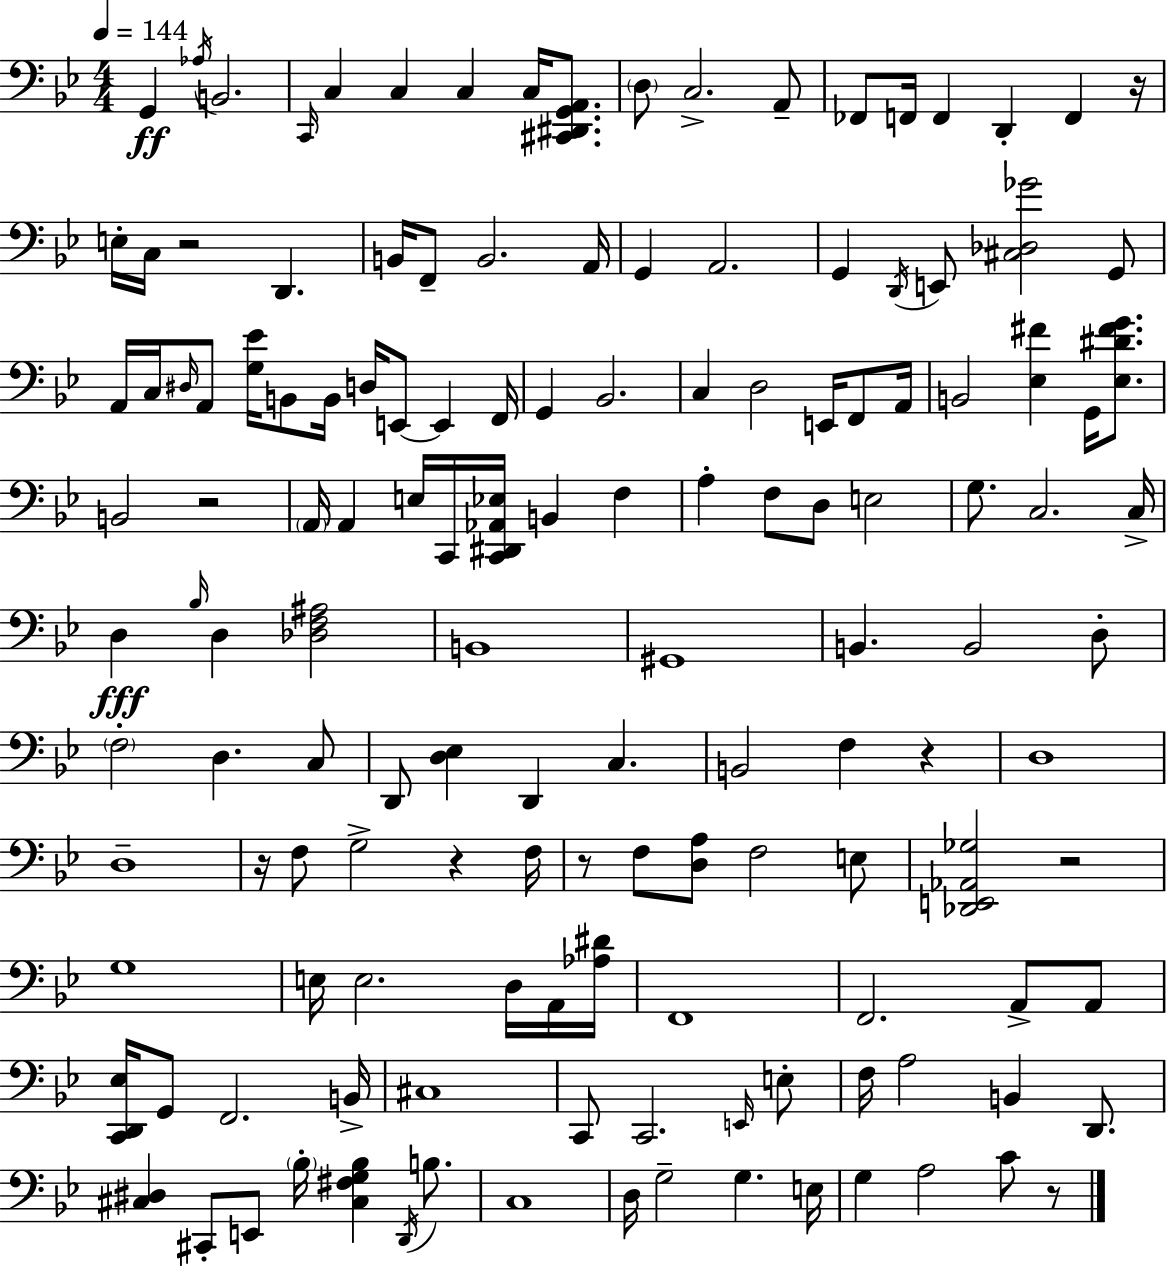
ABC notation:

X:1
T:
M:4/4
L:1/8
Q:1/4=144
K:Gm clef=bass
!ff!G,,2 {/_A,/2} =B,,6 | {C,,/2} C,2 C,2 C,2 C,/2 [^C,,^D,,G,,A,,]3/2 | D, !accent!C,6 !tenuto!A,, | _F,, =F,,/2 =F,,2 .D,,2 =F,,2 z/2 |
.=E,/2 C,/2 z4 D,,3 | =B,,/2 !tenuto!F,, =B,,6 A,,/2 | G,,2 A,,6 | G,,2 {/D,,/2} =E,, [^C,_D,_G]4 =G,, |
A,,/2 C,/2 {^D,/2} A,, [G,E]/2 =B,, =B,,/2 =D,/2 =E,,- =E,,2 F,,/2 | G,,2 B,,6 | C,2 D,4 =E,,/2 F,, A,,/2 | =B,,4 [E,^F]2 G,,/2 [E,^D^FG]3/2 |
=B,,4 z4 | A,,/2 A,,2 =E,/2 C,,/2 [C,,^D,,_A,,_E,]/2 =B,,2 F,2 | .A,2 F, D, =E,4 | G,3/2 C,6 !accent!C,/2 |
!fff!D,2 {B,/2} D,2 [_D,F,^A,]4 | =B,,8 | ^G,,8 | =B,,3 =B,,4 .D, |
.F,4 D,3 C, | D,, [D,E,]2 D,,2 C,3 | =B,,4 F,2 z2 | D,8 |
!tenuto!D,8 | z/2 F, !accent!G,4 z2 F,/2 | z F, [D,A,] F,4 =E, | [_D,,=E,,_A,,_G,]4 z4 |
G,8 | =E,/2 =E,6 D,/2 A,,/2 [_A,^D]/2 | F,,8 | F,,6 !accent!A,, A,, |
[C,,D,,E,]/2 G,, F,,6 !accent!=B,,/2 | ^C,8 | C,, C,,6 {=E,,/2} .=E, | F,/2 A,4 =B,,2 D,,3/2 |
[^C,^D,]2 .^C,, =E,, .B,/2 [^C,^F,G,B,]2 {/=D,,/2} =B,3/2 | C,8 | D,/2 !tenuto!G,4 G,3 =E,/2 | G,2 A,4 C z |]